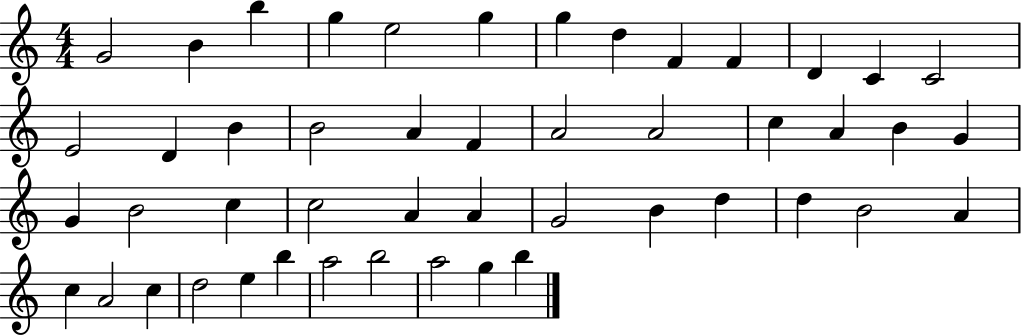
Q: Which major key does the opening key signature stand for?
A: C major